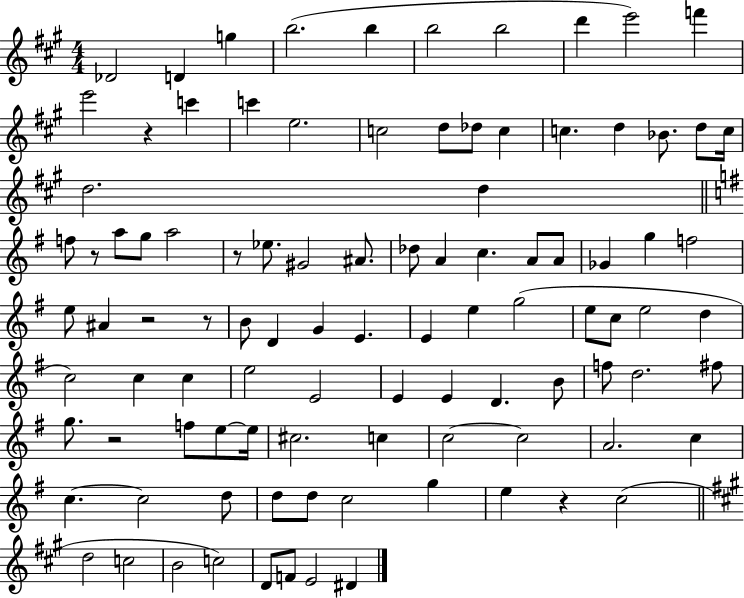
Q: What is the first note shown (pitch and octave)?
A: Db4